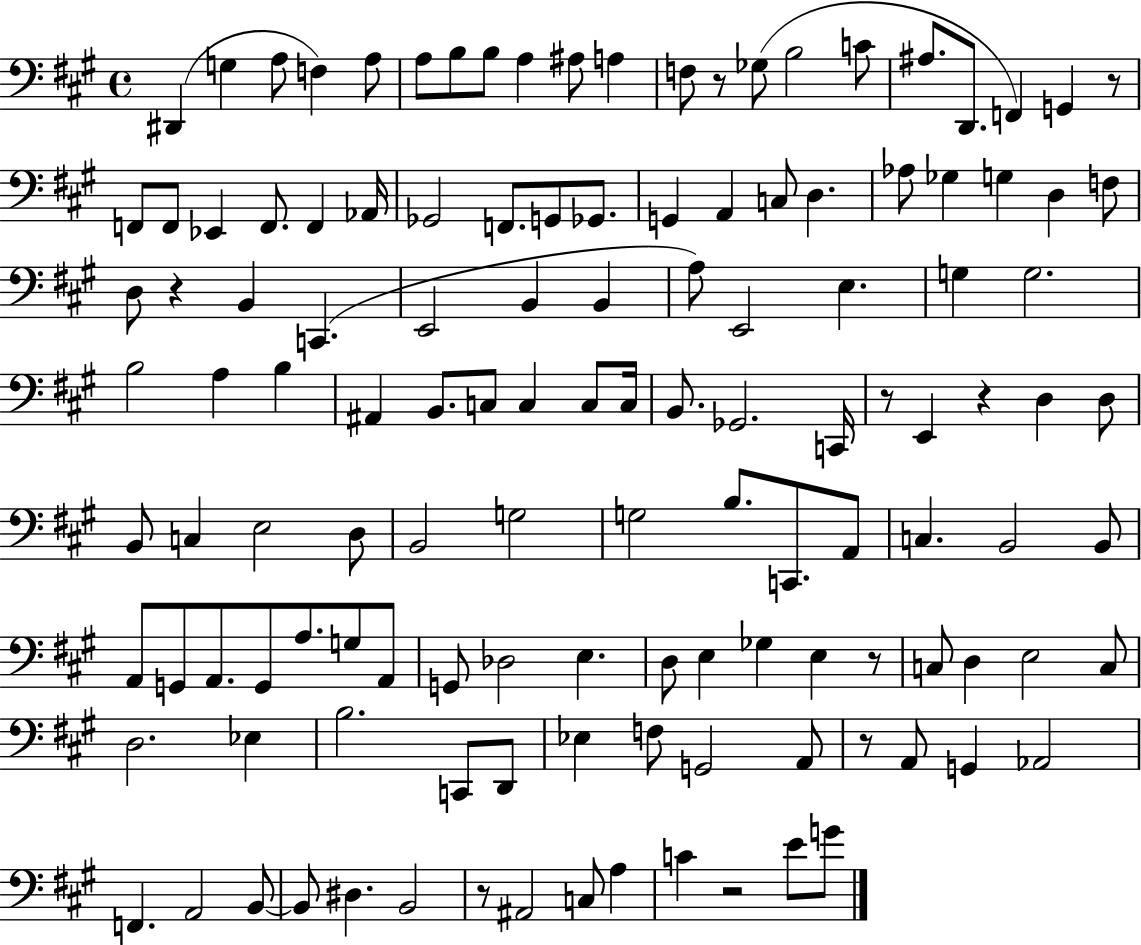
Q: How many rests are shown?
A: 9